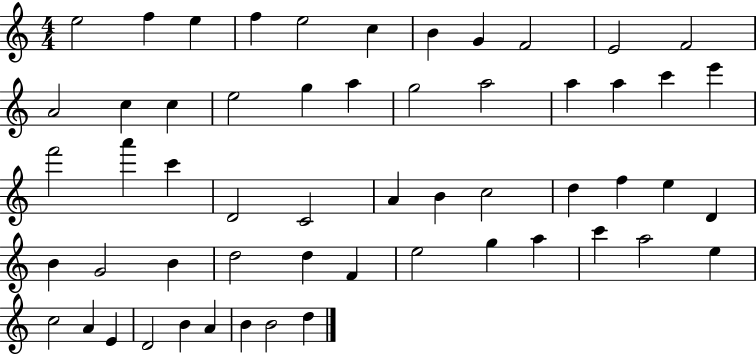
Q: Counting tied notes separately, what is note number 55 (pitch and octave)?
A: B4